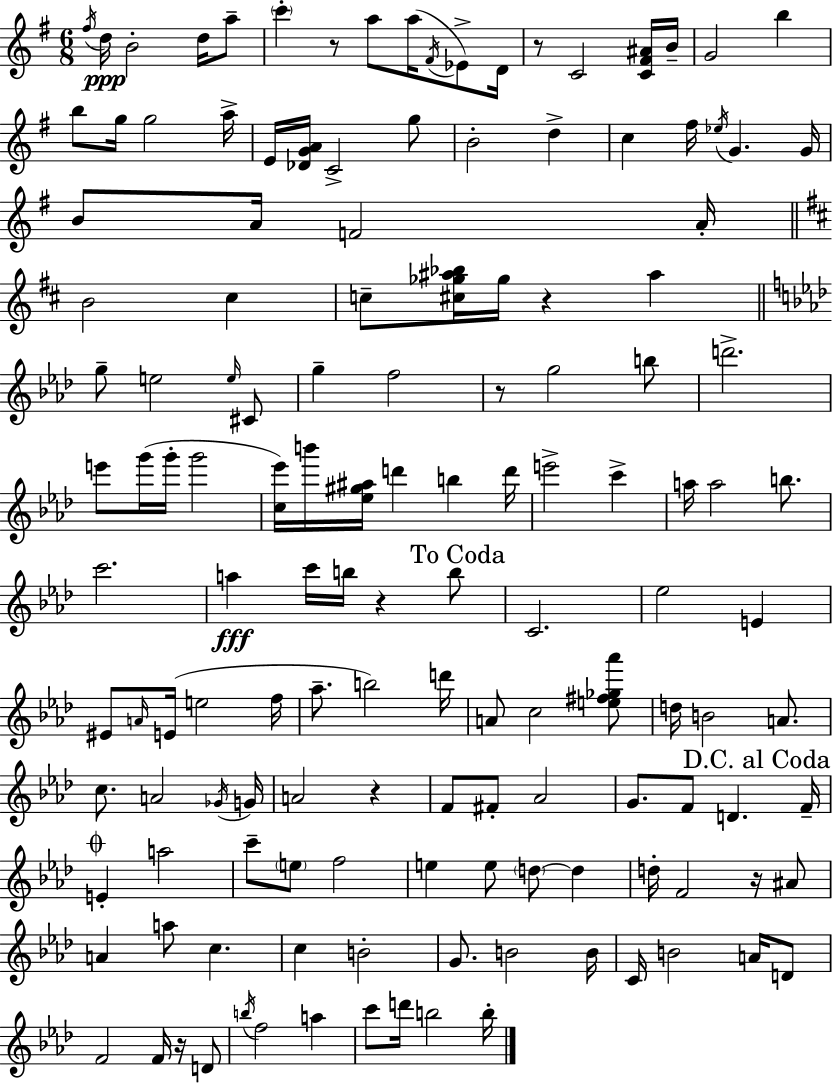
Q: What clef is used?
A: treble